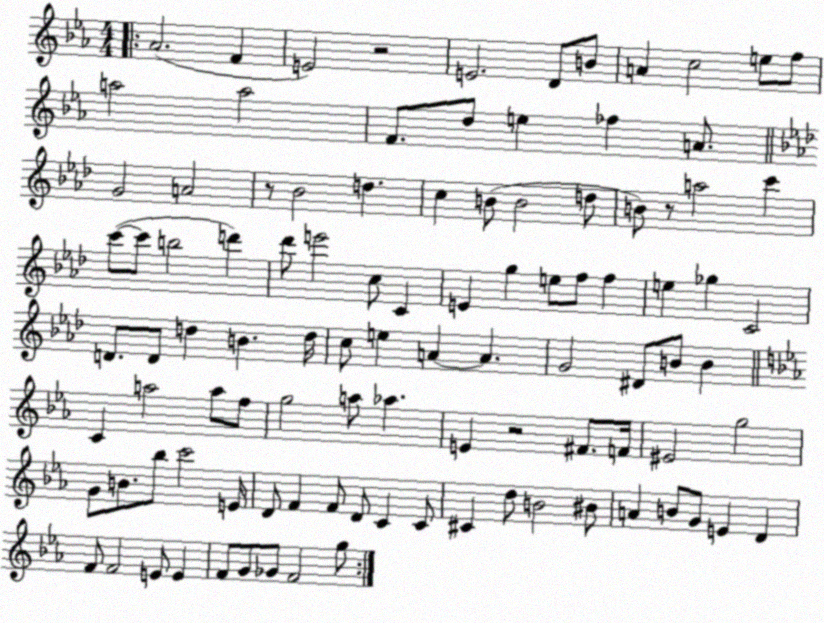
X:1
T:
M:4/4
L:1/8
K:Eb
|: (A6 F2 | =E4) z4 | =E6 D =B | =A2 c4 =e f |
=a4 =a4 | F3/2 d =e2 _f2 =A3/2 ||
K:Ab
G4 =A4 | z B4 =d3 | c2 (=B =B4 =d | =B) z =a4 c'2 |
(c'- c' =b4 =d'2) | d' =e'4 c C2 | =E2 g2 =e f f2 | =e2 _g2 C4 |
=D3/2 =D =d2 =B3 =d/2 | c =e2 =A2- =A3 | G4 ^D =B =B2 ||
K:Cm
C2 =a4 =a f | g4 =a _a3 | =E2 z4 ^F3/2 =F/2 | ^E4 g4 |
G =B3/2 _b c'4 =E/2 | D F2 F D C2 C | ^C2 d =B4 ^B | =A2 =B G =E2 D2 |
F F4 =E =E2 | F G _G F4 =g :|